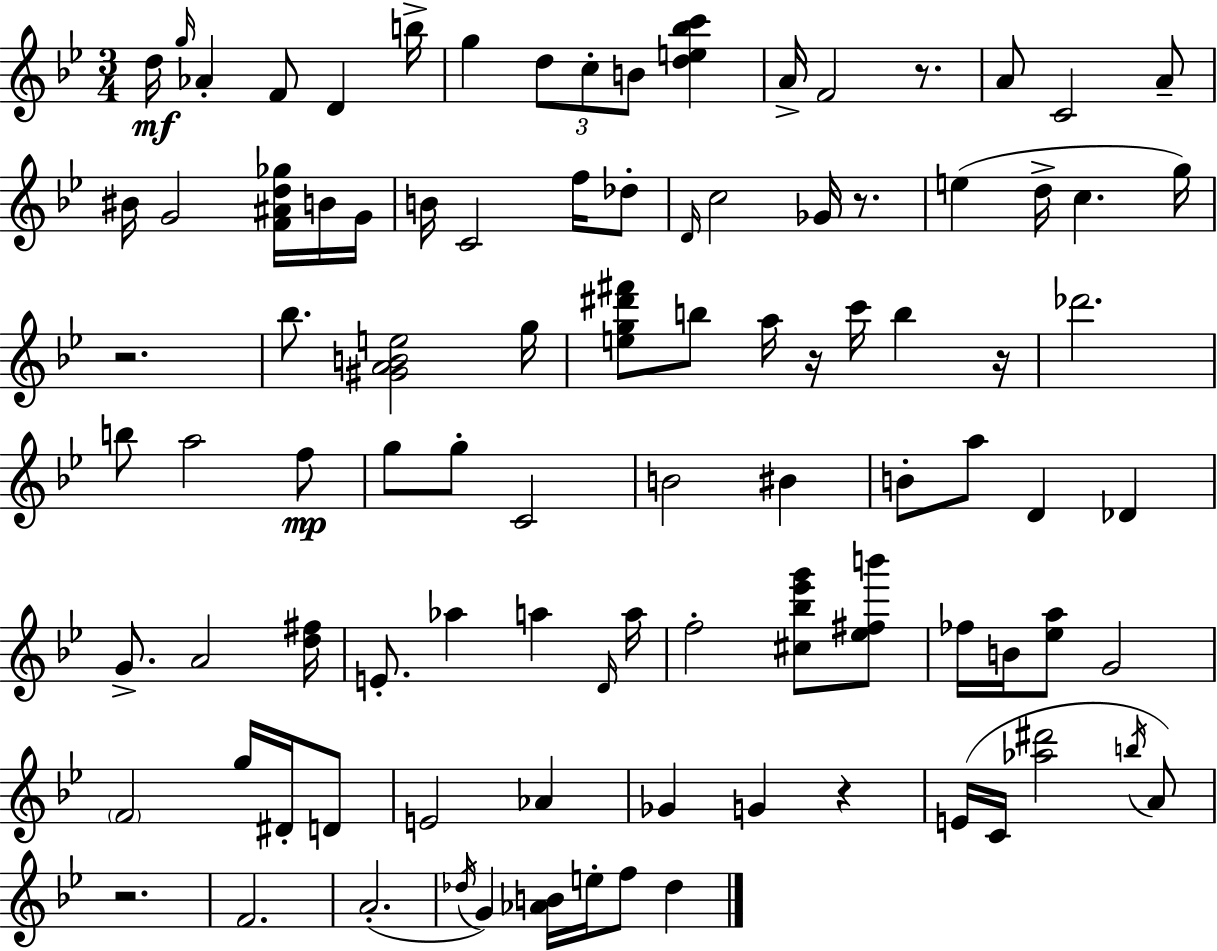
X:1
T:
M:3/4
L:1/8
K:Gm
!mf!d/2 {g/2} ._A2 F D2 !accent!=b/2 | g2 (3d .c =B [d=e_bc']2 | !accent!A/2 F4 z3/2 | A C4 !tenuto!A |
^B/2 G4 [F^Ad_g]/2 =B/2 =G/2 | =B/2 C4 f/2 ._d | {D/2} c4 _G/2 z3/2 | (=e2 !accent!d/2 c3 g/2) |
z6 | b3/2 [^GA=B=e]4 =g/2 | [=eg^d'^f'] =b a/2 z/2 c'/2 =b2 z/2 | _d'6 |
=b a4 !mp!f | g .g C4 | =B4 ^B2 | .=B a D2 _D2 |
!accent!G3/2 A4 [d^f]/2 | .=E3/2 _a2 =a2 {D/2} =a/2 | .f4 [^cbe'g'] [e^f=b'] | _f/2 =B/2 [ea] G4 |
F4 g/2 .^D/2 =D | =E4 _A2 | _G2 =G2 z2 | (=E/2 C/2 [_a^d']4 {/=b/2} =A) |
z6 | F6 | (.A6 | {/_d/2} G2) [_A=B]/2 .=e/2 f _d2 |]